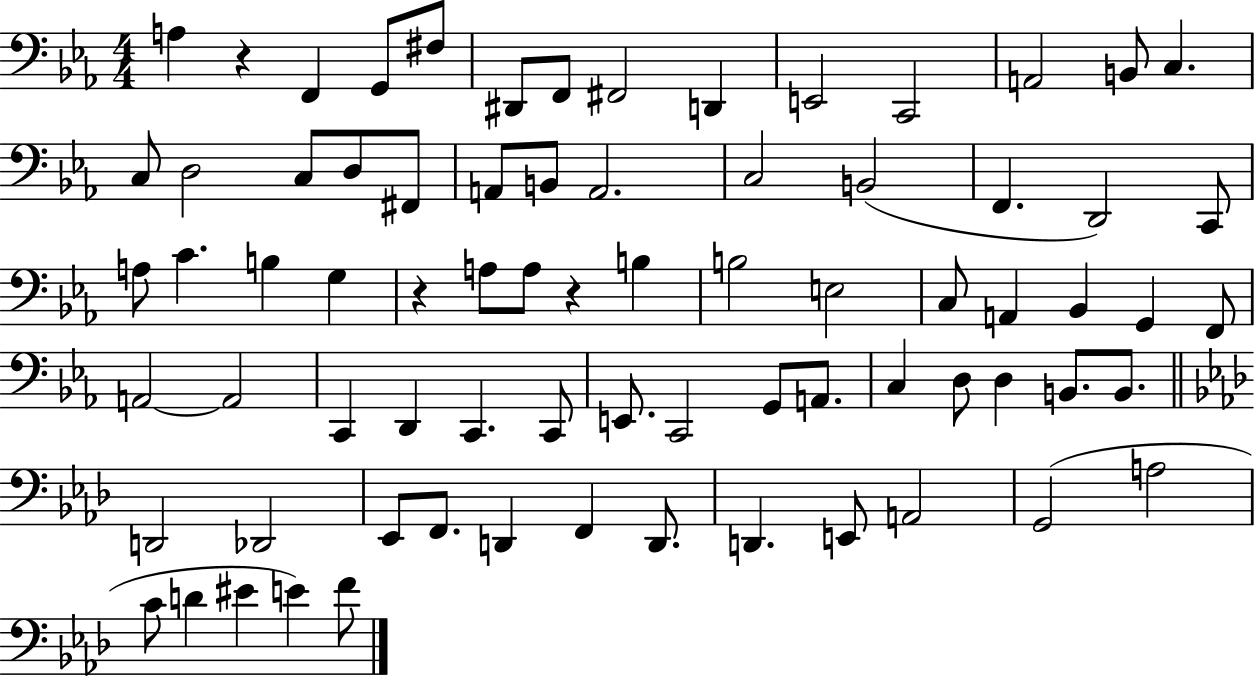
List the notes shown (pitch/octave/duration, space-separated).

A3/q R/q F2/q G2/e F#3/e D#2/e F2/e F#2/h D2/q E2/h C2/h A2/h B2/e C3/q. C3/e D3/h C3/e D3/e F#2/e A2/e B2/e A2/h. C3/h B2/h F2/q. D2/h C2/e A3/e C4/q. B3/q G3/q R/q A3/e A3/e R/q B3/q B3/h E3/h C3/e A2/q Bb2/q G2/q F2/e A2/h A2/h C2/q D2/q C2/q. C2/e E2/e. C2/h G2/e A2/e. C3/q D3/e D3/q B2/e. B2/e. D2/h Db2/h Eb2/e F2/e. D2/q F2/q D2/e. D2/q. E2/e A2/h G2/h A3/h C4/e D4/q E#4/q E4/q F4/e